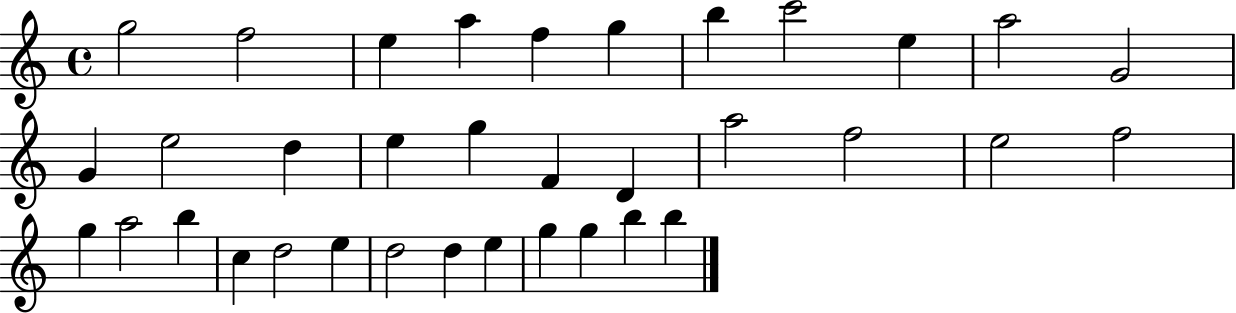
{
  \clef treble
  \time 4/4
  \defaultTimeSignature
  \key c \major
  g''2 f''2 | e''4 a''4 f''4 g''4 | b''4 c'''2 e''4 | a''2 g'2 | \break g'4 e''2 d''4 | e''4 g''4 f'4 d'4 | a''2 f''2 | e''2 f''2 | \break g''4 a''2 b''4 | c''4 d''2 e''4 | d''2 d''4 e''4 | g''4 g''4 b''4 b''4 | \break \bar "|."
}